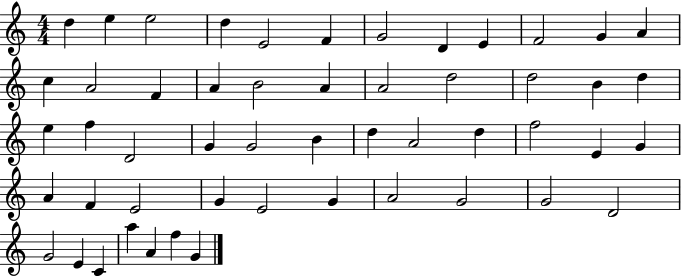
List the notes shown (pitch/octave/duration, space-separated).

D5/q E5/q E5/h D5/q E4/h F4/q G4/h D4/q E4/q F4/h G4/q A4/q C5/q A4/h F4/q A4/q B4/h A4/q A4/h D5/h D5/h B4/q D5/q E5/q F5/q D4/h G4/q G4/h B4/q D5/q A4/h D5/q F5/h E4/q G4/q A4/q F4/q E4/h G4/q E4/h G4/q A4/h G4/h G4/h D4/h G4/h E4/q C4/q A5/q A4/q F5/q G4/q